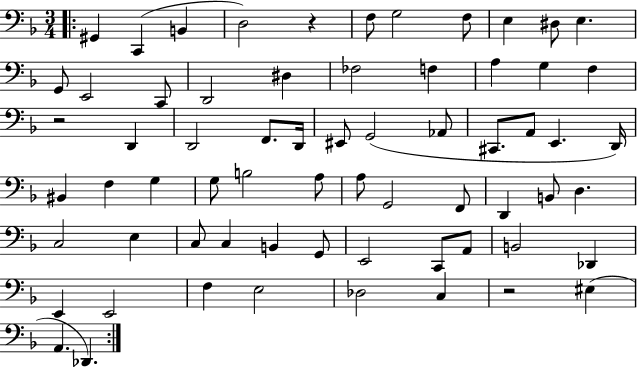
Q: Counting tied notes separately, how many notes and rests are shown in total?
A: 66